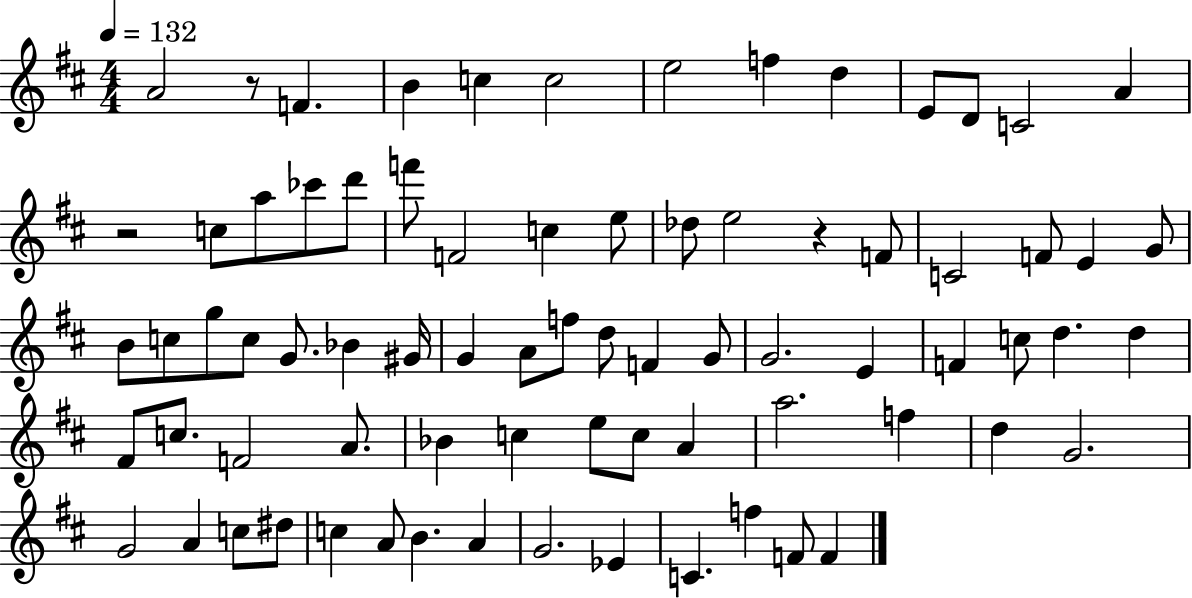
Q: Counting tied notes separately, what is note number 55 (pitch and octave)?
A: A4